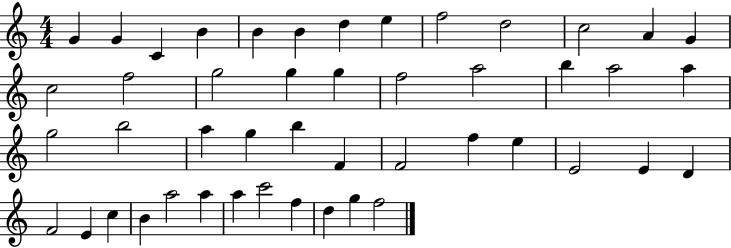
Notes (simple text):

G4/q G4/q C4/q B4/q B4/q B4/q D5/q E5/q F5/h D5/h C5/h A4/q G4/q C5/h F5/h G5/h G5/q G5/q F5/h A5/h B5/q A5/h A5/q G5/h B5/h A5/q G5/q B5/q F4/q F4/h F5/q E5/q E4/h E4/q D4/q F4/h E4/q C5/q B4/q A5/h A5/q A5/q C6/h F5/q D5/q G5/q F5/h